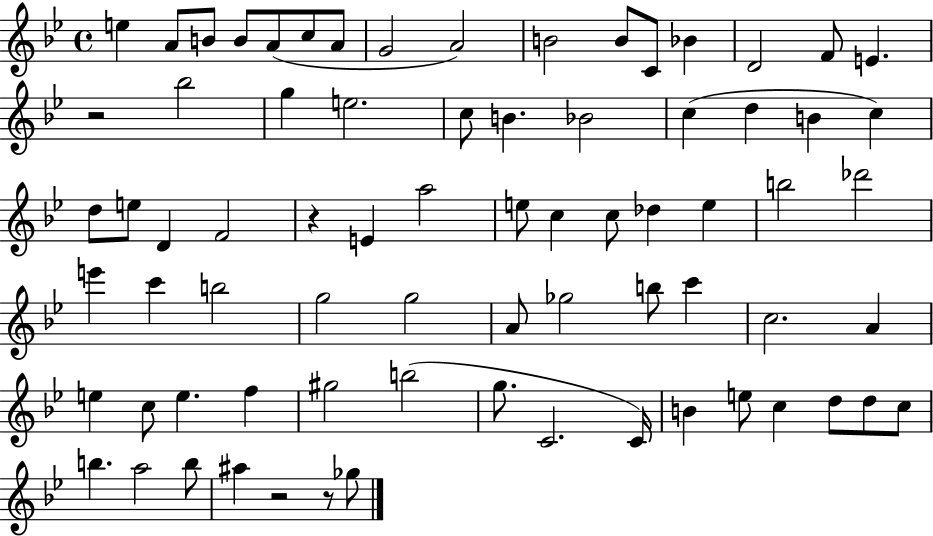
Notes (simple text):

E5/q A4/e B4/e B4/e A4/e C5/e A4/e G4/h A4/h B4/h B4/e C4/e Bb4/q D4/h F4/e E4/q. R/h Bb5/h G5/q E5/h. C5/e B4/q. Bb4/h C5/q D5/q B4/q C5/q D5/e E5/e D4/q F4/h R/q E4/q A5/h E5/e C5/q C5/e Db5/q E5/q B5/h Db6/h E6/q C6/q B5/h G5/h G5/h A4/e Gb5/h B5/e C6/q C5/h. A4/q E5/q C5/e E5/q. F5/q G#5/h B5/h G5/e. C4/h. C4/s B4/q E5/e C5/q D5/e D5/e C5/e B5/q. A5/h B5/e A#5/q R/h R/e Gb5/e